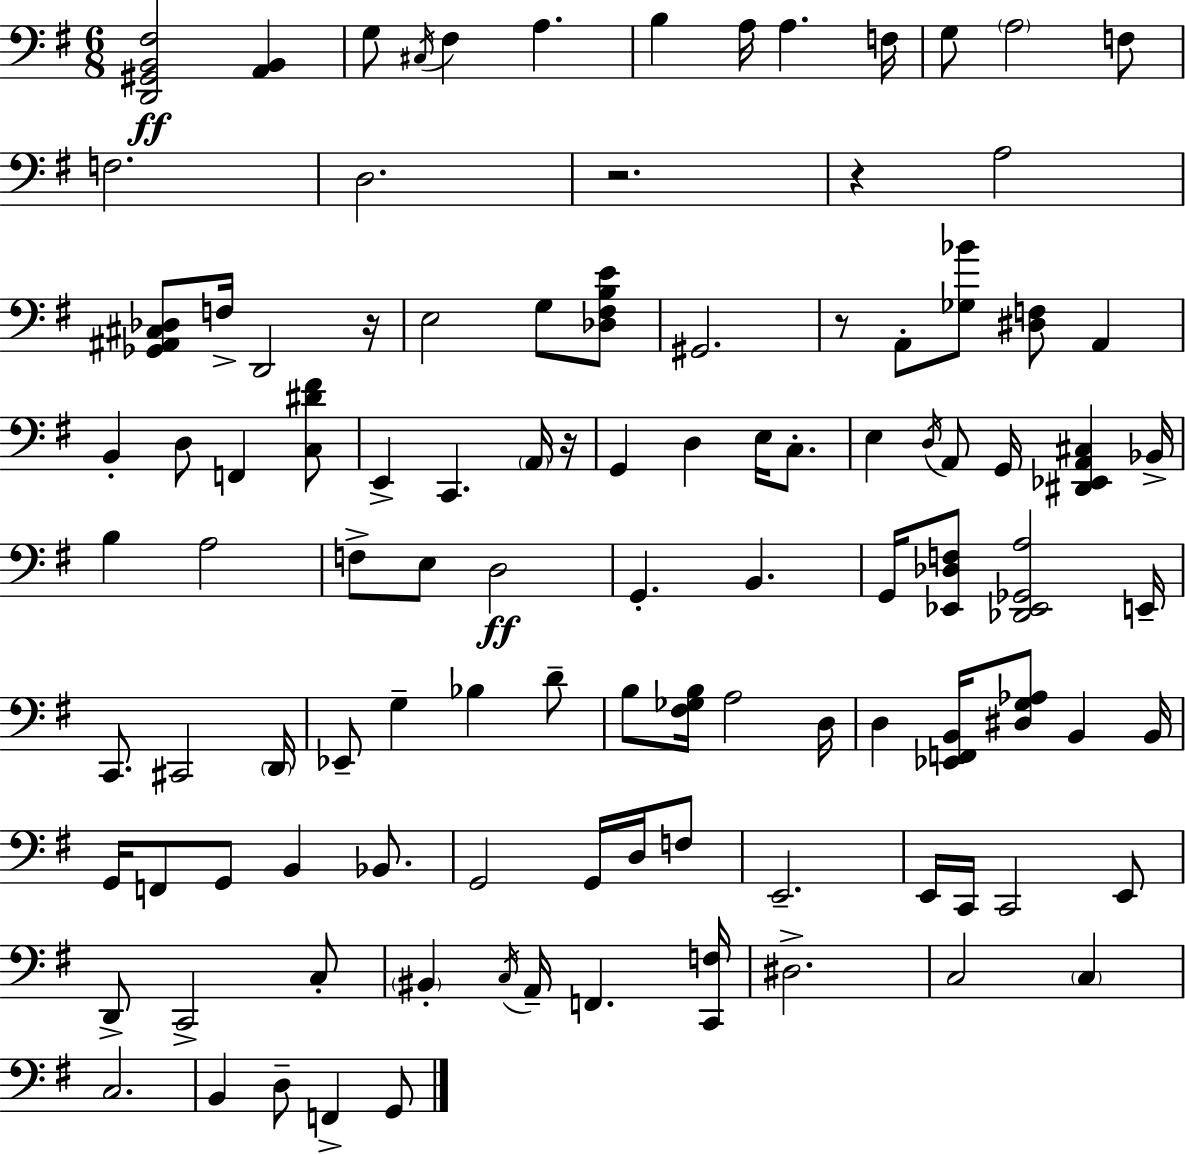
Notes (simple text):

[D2,G#2,B2,F#3]/h [A2,B2]/q G3/e {C#3/s} F#3/q A3/q. B3/q A3/s A3/q. F3/s G3/e A3/h F3/e F3/h. D3/h. R/h. R/q A3/h [Gb2,A#2,C#3,Db3]/e F3/s D2/h R/s E3/h G3/e [Db3,F#3,B3,E4]/e G#2/h. R/e A2/e [Gb3,Bb4]/e [D#3,F3]/e A2/q B2/q D3/e F2/q [C3,D#4,F#4]/e E2/q C2/q. A2/s R/s G2/q D3/q E3/s C3/e. E3/q {D3/s} A2/e G2/s [D#2,Eb2,A2,C#3]/q Bb2/s B3/q A3/h F3/e E3/e D3/h G2/q. B2/q. G2/s [Eb2,Db3,F3]/e [Db2,Eb2,Gb2,A3]/h E2/s C2/e. C#2/h D2/s Eb2/e G3/q Bb3/q D4/e B3/e [F#3,Gb3,B3]/s A3/h D3/s D3/q [Eb2,F2,B2]/s [D#3,G3,Ab3]/e B2/q B2/s G2/s F2/e G2/e B2/q Bb2/e. G2/h G2/s D3/s F3/e E2/h. E2/s C2/s C2/h E2/e D2/e C2/h C3/e B#2/q {C3/s} A2/s F2/q. [C2,F3]/s D#3/h. C3/h C3/q C3/h. B2/q D3/e F2/q G2/e